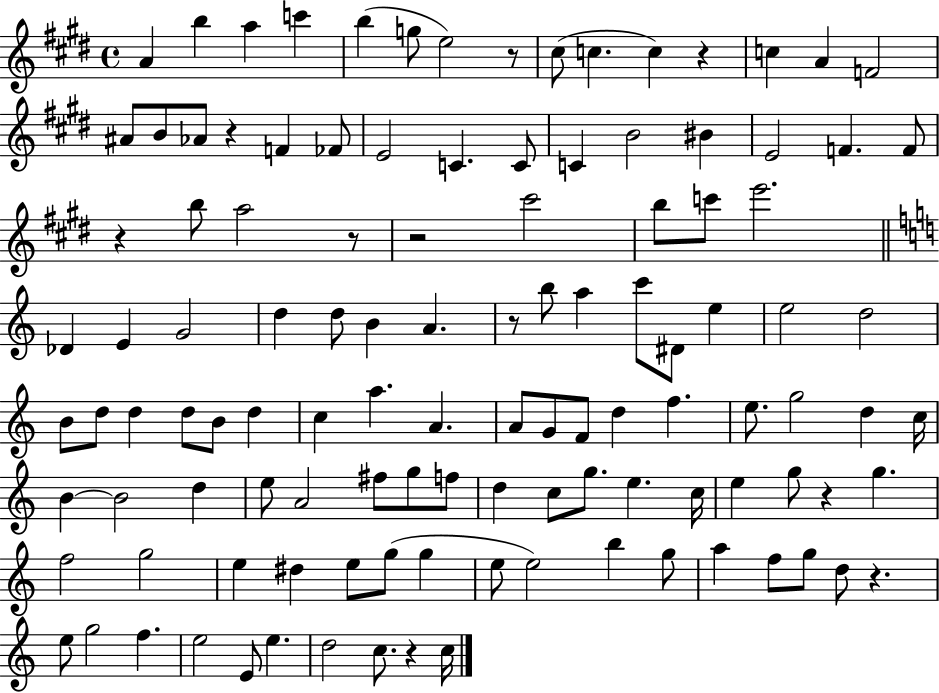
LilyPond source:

{
  \clef treble
  \time 4/4
  \defaultTimeSignature
  \key e \major
  a'4 b''4 a''4 c'''4 | b''4( g''8 e''2) r8 | cis''8( c''4. c''4) r4 | c''4 a'4 f'2 | \break ais'8 b'8 aes'8 r4 f'4 fes'8 | e'2 c'4. c'8 | c'4 b'2 bis'4 | e'2 f'4. f'8 | \break r4 b''8 a''2 r8 | r2 cis'''2 | b''8 c'''8 e'''2. | \bar "||" \break \key a \minor des'4 e'4 g'2 | d''4 d''8 b'4 a'4. | r8 b''8 a''4 c'''8 dis'8 e''4 | e''2 d''2 | \break b'8 d''8 d''4 d''8 b'8 d''4 | c''4 a''4. a'4. | a'8 g'8 f'8 d''4 f''4. | e''8. g''2 d''4 c''16 | \break b'4~ b'2 d''4 | e''8 a'2 fis''8 g''8 f''8 | d''4 c''8 g''8. e''4. c''16 | e''4 g''8 r4 g''4. | \break f''2 g''2 | e''4 dis''4 e''8 g''8( g''4 | e''8 e''2) b''4 g''8 | a''4 f''8 g''8 d''8 r4. | \break e''8 g''2 f''4. | e''2 e'8 e''4. | d''2 c''8. r4 c''16 | \bar "|."
}